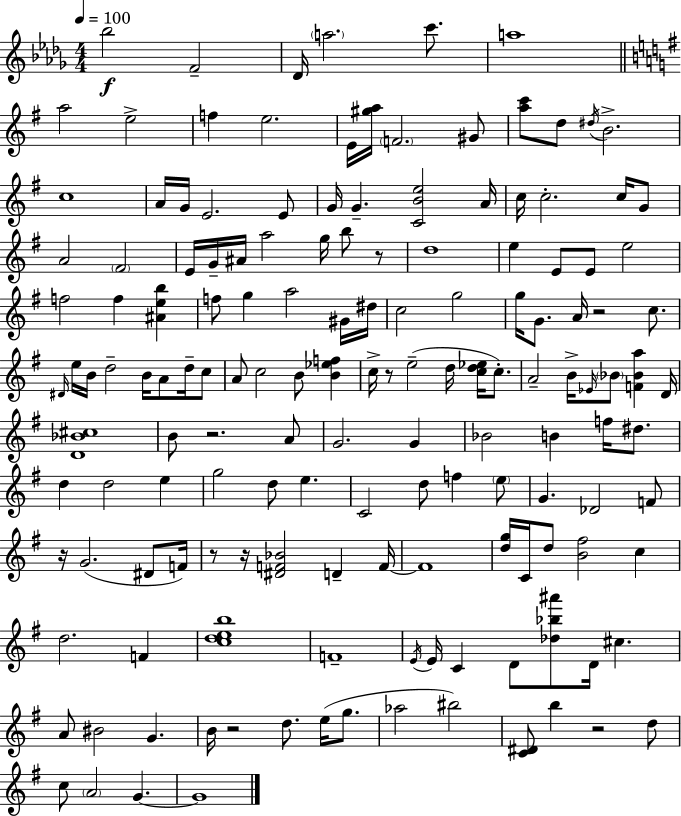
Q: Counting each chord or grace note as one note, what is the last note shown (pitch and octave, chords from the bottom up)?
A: G4